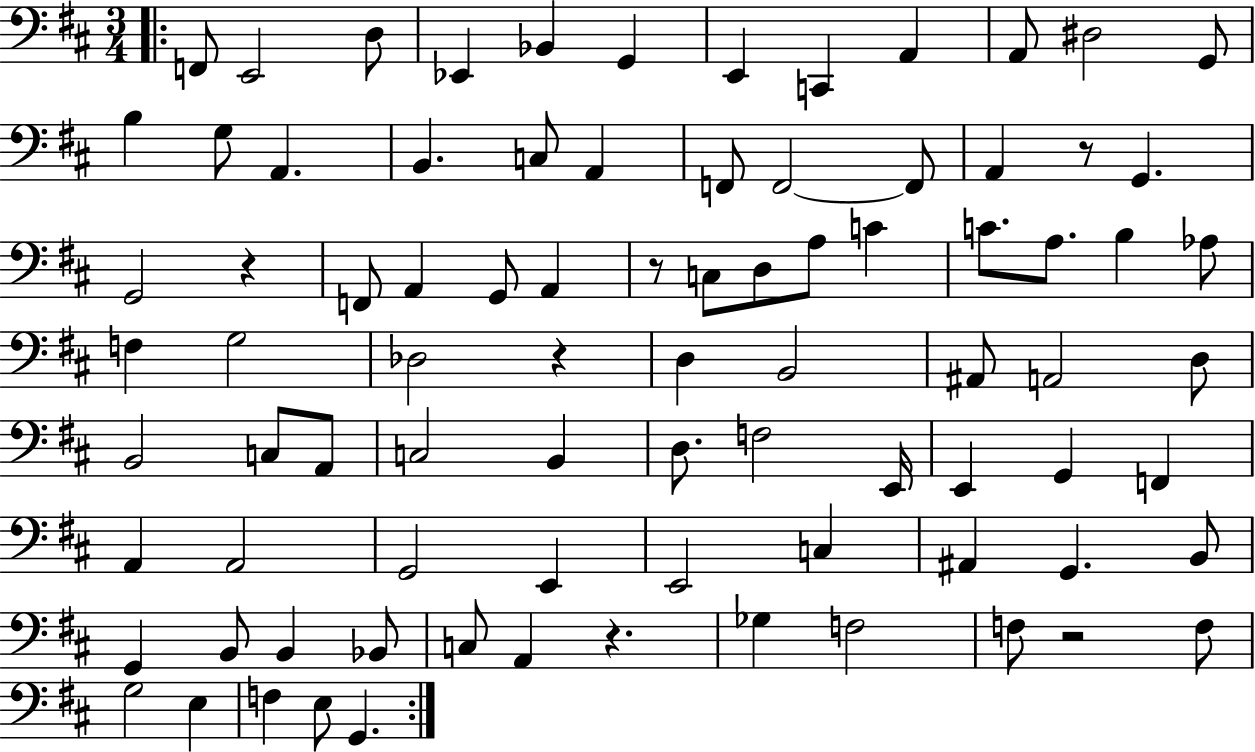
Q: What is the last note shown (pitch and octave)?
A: G2